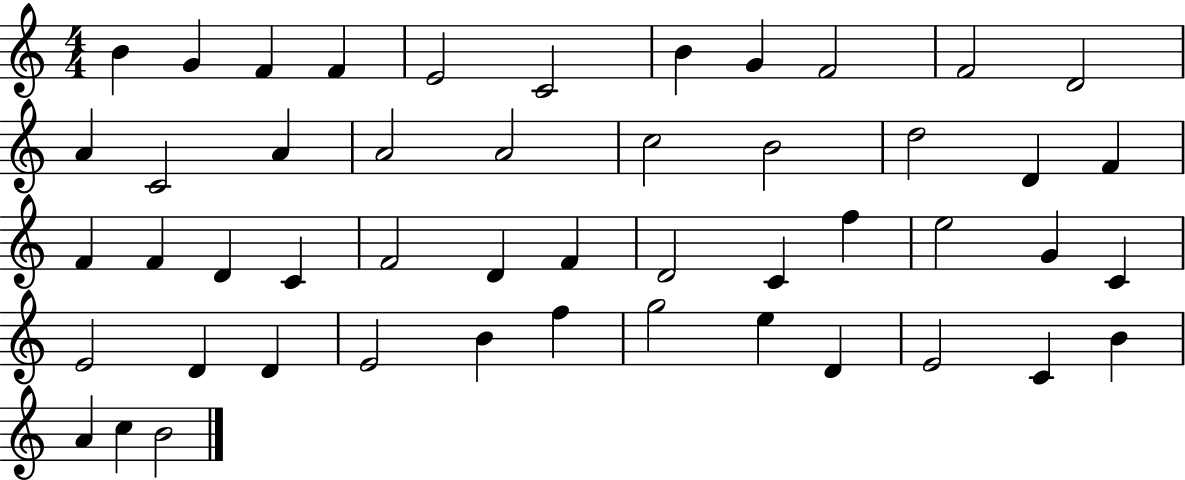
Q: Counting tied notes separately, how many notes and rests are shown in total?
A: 49